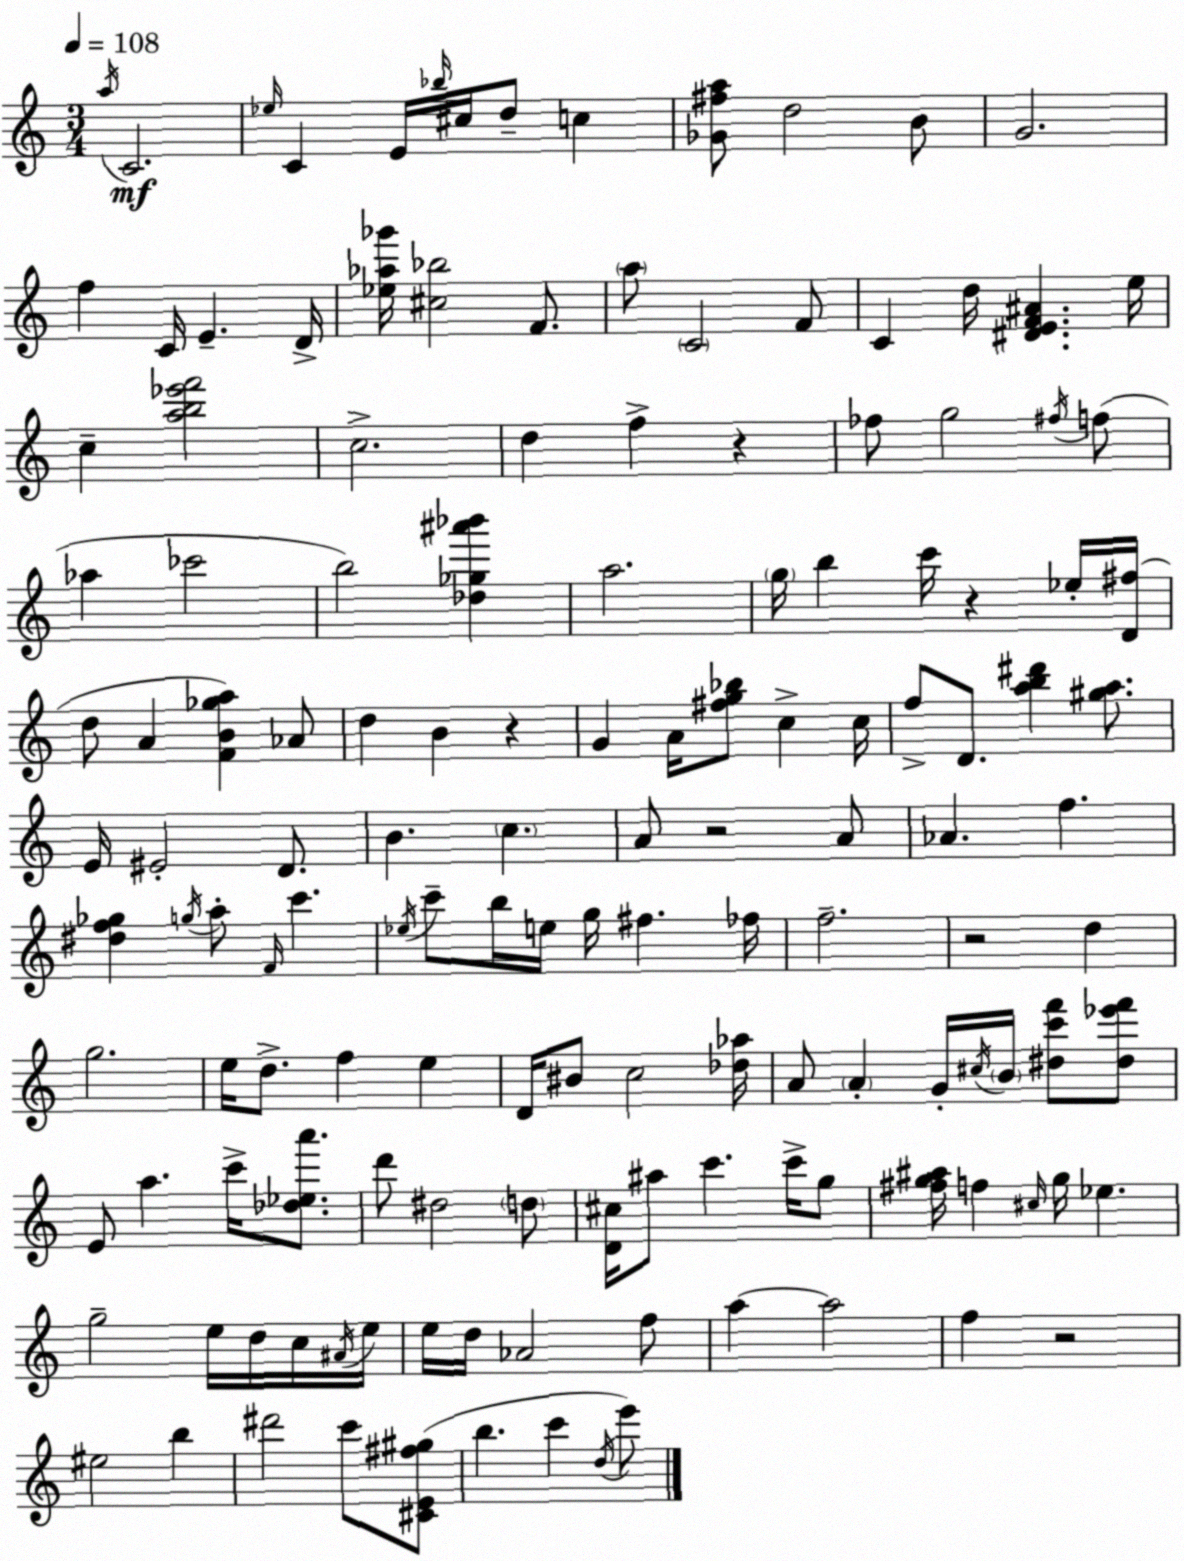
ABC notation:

X:1
T:
M:3/4
L:1/8
Q:1/4=108
K:Am
{/a/2} !mf!C6 | {_e/2} C2 =E/2 {_b/2} ^c/2 !tenuto!d =c2 | [_G^fa] d4 B | G6 |
f2 C/2 !tenuto!E3 !accent!D/2 | [_e_a_g']/2 [^c_b]4 F3/2 | a C4 F | C2 d/2 [^DEF^A]3 e/2 |
!tenuto!c2 [ab_e'f']4 | !accent!c6 | d2 !accent!f2 z2 | _f g4 {/^f/2} (=f |
_a2 _c'4 | b4) [_d_g^a'_b']2 | a6 | g/2 b2 c'/2 z2 ._e/2 ([D^f]/2 |
d A2 [FB_ga]2) _A | d2 B2 z2 | G2 A/2 [^fg_b] !accent!c2 c/2 | !accent!f D3/2 [ab^d']2 [^ga]3/2 |
E/2 .^E4 D3/2 | B3 c3 | A z4 A | _A3 f3 |
[^df_g]2 {/=g/2} .a {F/2} c'3 | {/_e/2} !tenuto!c' b/2 =e/2 g/2 ^f3 _f/2 | !tenuto!f6 | z4 d2 |
g6 | e/2 !accent!d3/2 f2 e2 | D/2 ^B c4 [_d_a]/2 | A .A2 .G/2 {/^c/2} B/2 [^d=c'f'] [^d_e'f'] |
E a3 !accent!c'/2 [_d_ea']3/2 | d' ^d4 =d | [D^c]/2 ^a =c'3 !accent!=c'/2 g | [^fg^a]/2 =f2 {^c/2} g/2 _e3 |
!tenuto!g4 e/2 d/2 c/2 {/^A/2} e/2 | e/2 d/2 _A4 f | a2- a4 | f2 z4 |
^e4 b2 | ^d'4 c' ([^CE^f^g] | b3 c'2 {/d/2} e') |]